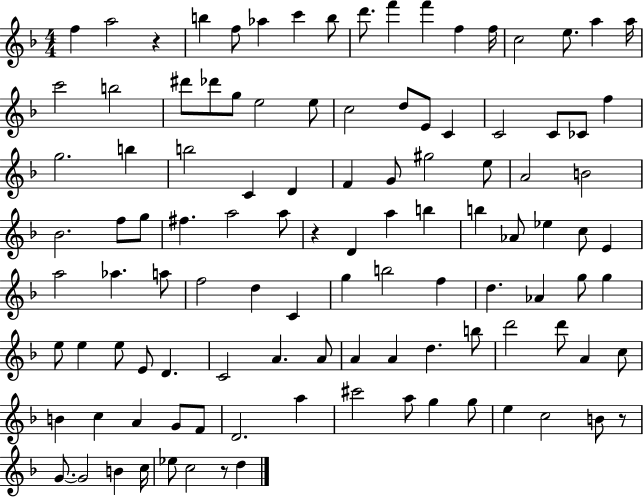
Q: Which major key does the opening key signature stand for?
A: F major